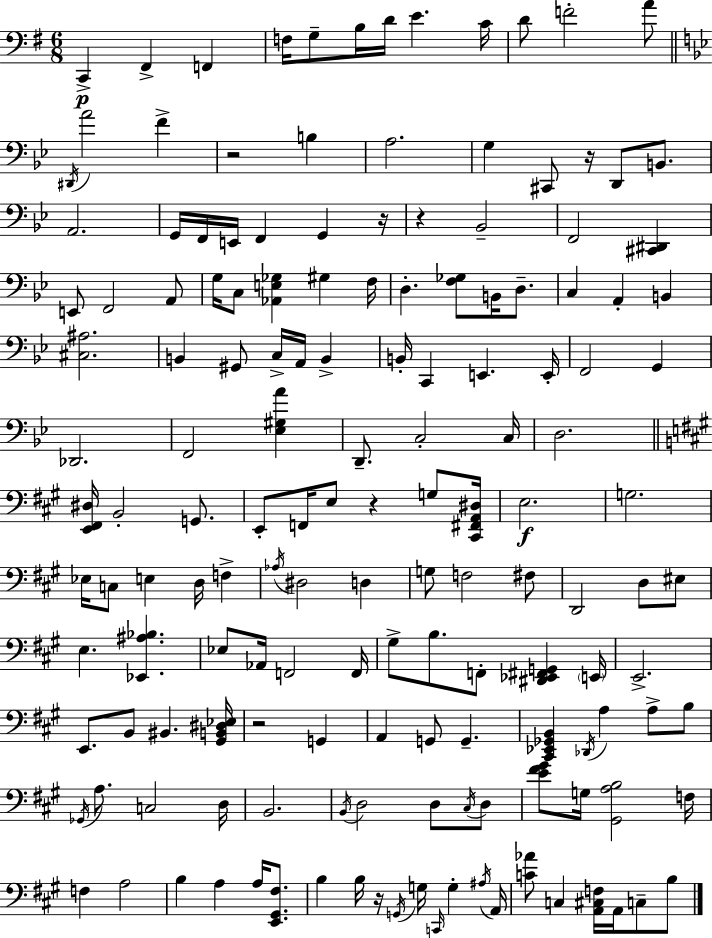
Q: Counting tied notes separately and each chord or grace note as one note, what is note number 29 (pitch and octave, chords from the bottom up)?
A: F2